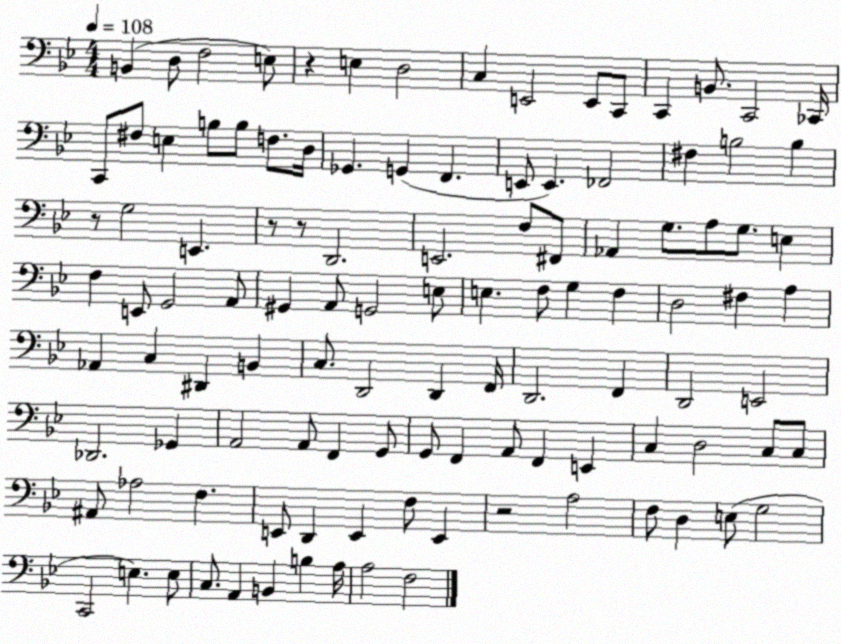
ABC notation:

X:1
T:
M:4/4
L:1/8
Q:1/4=108
K:Bb clef=bass
(=B,,2 D, F,4 =E,) | z2 =E,2 D,4 | C,2 =E,,4 =E,, C,, | C,,2 =B,,3/2 C,,4 _C,,/2 |
C,, ^F, =E,2 =B, =B, =F,3/2 D,/2 | _G,,3 (=G,,2 F,,3 | =E,, =E,,3) _F,,4 | ^F,2 =B,4 =B,2 |
z G,4 =E,,3 | z z D,,6 | =E,,6 F, ^F,, | _A,,2 G,3/2 =A, G,3/2 =E,2 |
F,2 =E,, G,,4 A,, | ^G,,2 A,, =G,,4 =E, | =E,3 F, G,2 F,2 | D,4 ^F,2 A,2 |
_A,,2 C,2 ^D,,2 =B,,2 | C,3/2 D,,4 D,,2 F,,/2 | D,,6 F,,2 | D,,4 =E,,4 |
_D,,6 _G,,2 | A,,4 A,, F,,2 G,, | G,, F,,2 A,, F,,2 =E,,2 | C,2 D,4 C, C, |
^A,, _A,4 F,3 | =E,, D,,2 =E,,2 F, =E,,2 | z4 A,4 | F, D,2 (=E, G,4 |
C,,4 =E,3) =E, | C,3/2 A,,2 =B,,2 =B,2 A,/2 | A,4 F,4 |]